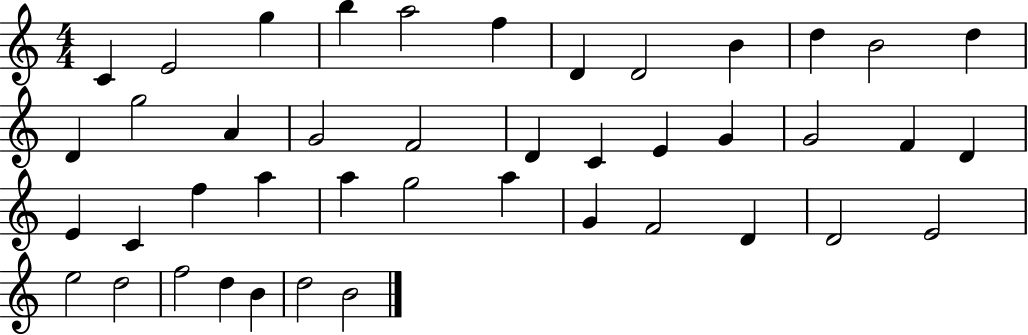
{
  \clef treble
  \numericTimeSignature
  \time 4/4
  \key c \major
  c'4 e'2 g''4 | b''4 a''2 f''4 | d'4 d'2 b'4 | d''4 b'2 d''4 | \break d'4 g''2 a'4 | g'2 f'2 | d'4 c'4 e'4 g'4 | g'2 f'4 d'4 | \break e'4 c'4 f''4 a''4 | a''4 g''2 a''4 | g'4 f'2 d'4 | d'2 e'2 | \break e''2 d''2 | f''2 d''4 b'4 | d''2 b'2 | \bar "|."
}